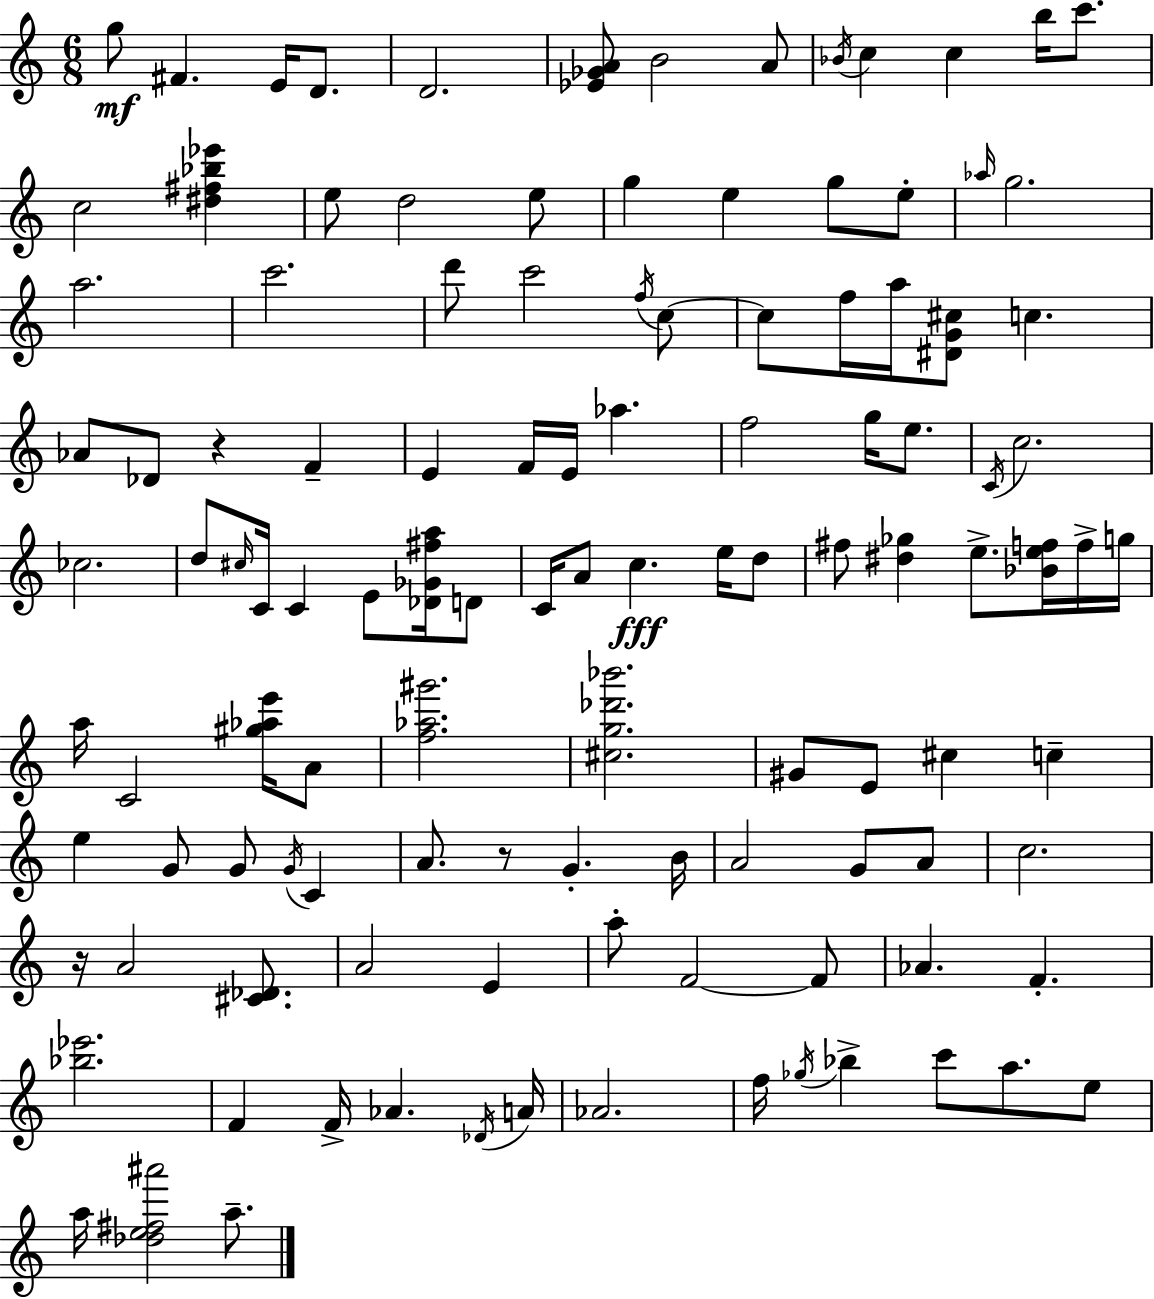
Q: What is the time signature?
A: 6/8